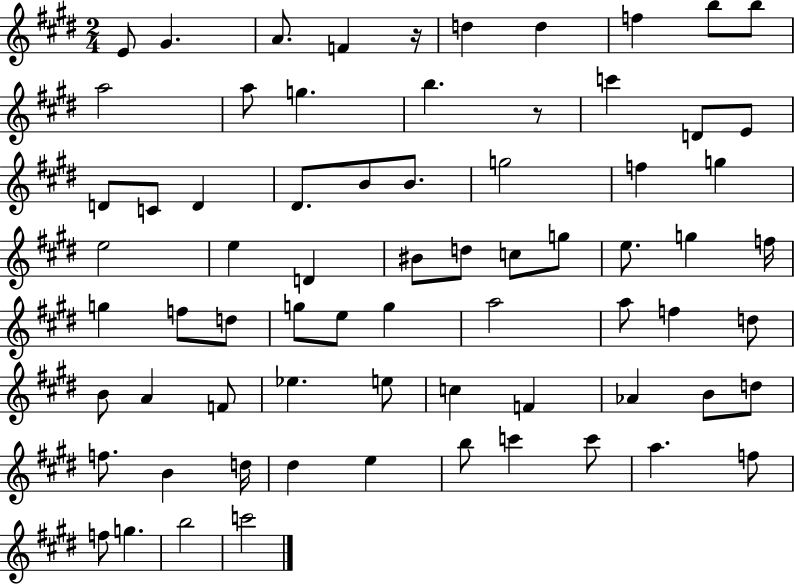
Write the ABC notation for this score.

X:1
T:
M:2/4
L:1/8
K:E
E G3 | A3/2 =F2 z/2 | =d2 =d2 | =f2 b b |
a4 | a =g3 | b3 z | =c'2 =D E |
=D =C =D2 | D3/2 B B3/2 | =g4 | =f2 =g2 |
e4 | e2 =D2 | ^B =d =c =g | e3/2 =g2 =f/2 |
=g2 =f =d | =g e =g2 | a4 | a =f2 =d |
B A2 =F | _e3 =e | =c2 =F2 | _A2 B =d |
=f3/2 B2 =d/2 | d2 e2 | b =c'2 =c' | a3 =f |
=f =g3 | b4 | =c'4 |]